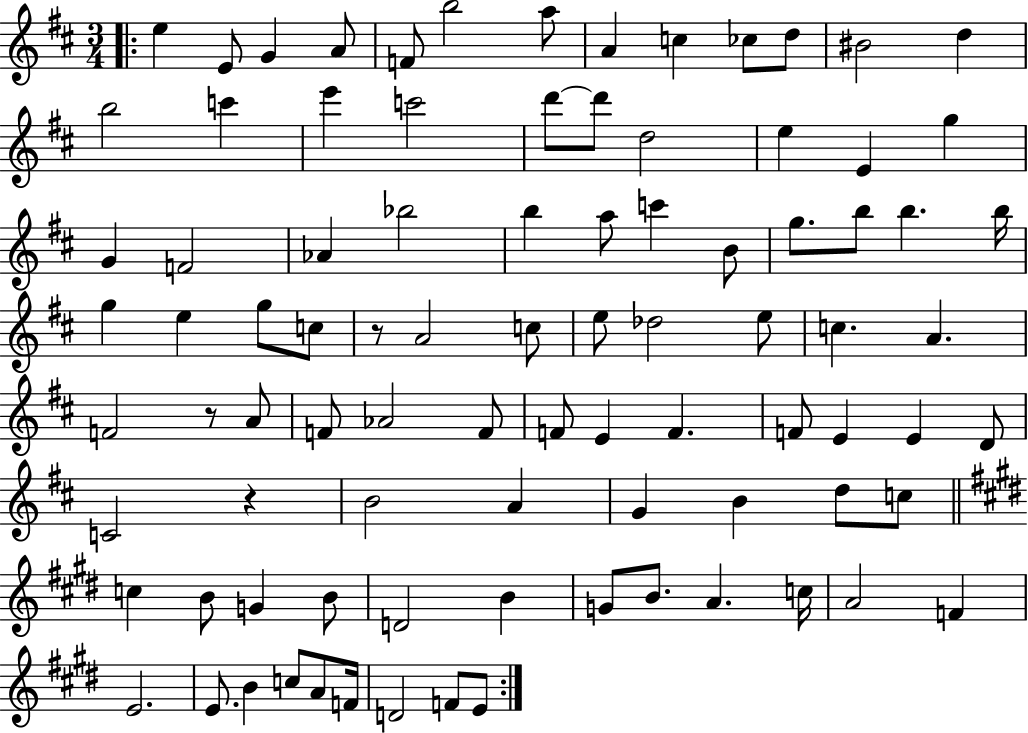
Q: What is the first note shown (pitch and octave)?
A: E5